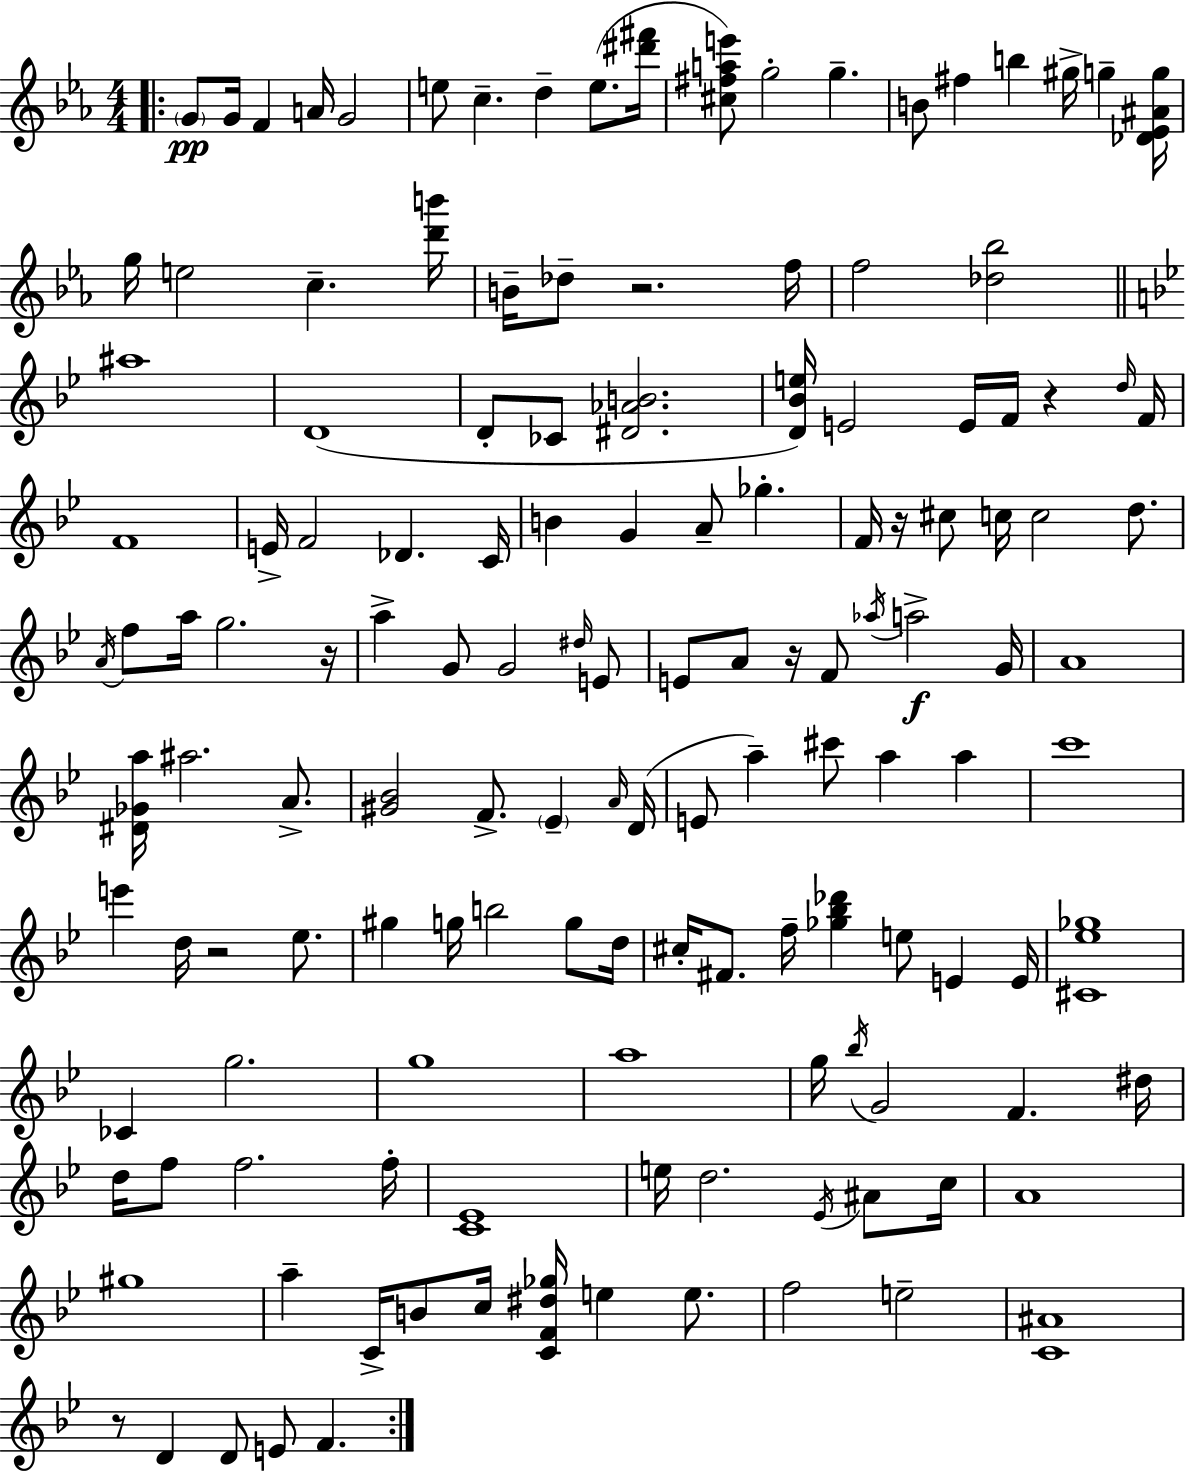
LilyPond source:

{
  \clef treble
  \numericTimeSignature
  \time 4/4
  \key c \minor
  \repeat volta 2 { \bar ".|:" \parenthesize g'8\pp g'16 f'4 a'16 g'2 | e''8 c''4.-- d''4-- e''8.( <dis''' fis'''>16 | <cis'' fis'' a'' e'''>8) g''2-. g''4.-- | b'8 fis''4 b''4 gis''16-> g''4-- <des' ees' ais' g''>16 | \break g''16 e''2 c''4.-- <d''' b'''>16 | b'16-- des''8-- r2. f''16 | f''2 <des'' bes''>2 | \bar "||" \break \key g \minor ais''1 | d'1( | d'8-. ces'8 <dis' aes' b'>2. | <d' bes' e''>16) e'2 e'16 f'16 r4 \grace { d''16 } f'16 | \break f'1 | e'16-> f'2 des'4. c'16 | b'4 g'4 a'8-- ges''4.-. | f'16 r16 cis''8 c''16 c''2 d''8. | \break \acciaccatura { a'16 } f''8 a''16 g''2. r16 | a''4-> g'8 g'2 \grace { dis''16 } e'8 | e'8 a'8 r16 f'8 \acciaccatura { aes''16 }\f a''2-> g'16 | a'1 | \break <dis' ges' a''>16 ais''2. a'8.-> | <gis' bes'>2 f'8.-> \parenthesize ees'4-- \grace { a'16 } d'16( | e'8 a''4--) cis'''8 a''4 a''4 | c'''1 | \break e'''4 d''16 r2 ees''8. | gis''4 g''16 b''2 g''8 d''16 | cis''16-. fis'8. f''16-- <ges'' bes'' des'''>4 e''8 e'4 e'16 | <cis' ees'' ges''>1 | \break ces'4 g''2. | g''1 | a''1 | g''16 \acciaccatura { bes''16 } g'2 f'4. dis''16 | \break d''16 f''8 f''2. f''16-. | <c' ees'>1 | e''16 d''2. \acciaccatura { ees'16 } ais'8 c''16 | a'1 | \break gis''1 | a''4-- c'16-> b'8 c''16 <c' f' dis'' ges''>16 e''4 e''8. | f''2 e''2-- | <c' ais'>1 | \break r8 d'4 d'8 e'8 f'4. | }
}